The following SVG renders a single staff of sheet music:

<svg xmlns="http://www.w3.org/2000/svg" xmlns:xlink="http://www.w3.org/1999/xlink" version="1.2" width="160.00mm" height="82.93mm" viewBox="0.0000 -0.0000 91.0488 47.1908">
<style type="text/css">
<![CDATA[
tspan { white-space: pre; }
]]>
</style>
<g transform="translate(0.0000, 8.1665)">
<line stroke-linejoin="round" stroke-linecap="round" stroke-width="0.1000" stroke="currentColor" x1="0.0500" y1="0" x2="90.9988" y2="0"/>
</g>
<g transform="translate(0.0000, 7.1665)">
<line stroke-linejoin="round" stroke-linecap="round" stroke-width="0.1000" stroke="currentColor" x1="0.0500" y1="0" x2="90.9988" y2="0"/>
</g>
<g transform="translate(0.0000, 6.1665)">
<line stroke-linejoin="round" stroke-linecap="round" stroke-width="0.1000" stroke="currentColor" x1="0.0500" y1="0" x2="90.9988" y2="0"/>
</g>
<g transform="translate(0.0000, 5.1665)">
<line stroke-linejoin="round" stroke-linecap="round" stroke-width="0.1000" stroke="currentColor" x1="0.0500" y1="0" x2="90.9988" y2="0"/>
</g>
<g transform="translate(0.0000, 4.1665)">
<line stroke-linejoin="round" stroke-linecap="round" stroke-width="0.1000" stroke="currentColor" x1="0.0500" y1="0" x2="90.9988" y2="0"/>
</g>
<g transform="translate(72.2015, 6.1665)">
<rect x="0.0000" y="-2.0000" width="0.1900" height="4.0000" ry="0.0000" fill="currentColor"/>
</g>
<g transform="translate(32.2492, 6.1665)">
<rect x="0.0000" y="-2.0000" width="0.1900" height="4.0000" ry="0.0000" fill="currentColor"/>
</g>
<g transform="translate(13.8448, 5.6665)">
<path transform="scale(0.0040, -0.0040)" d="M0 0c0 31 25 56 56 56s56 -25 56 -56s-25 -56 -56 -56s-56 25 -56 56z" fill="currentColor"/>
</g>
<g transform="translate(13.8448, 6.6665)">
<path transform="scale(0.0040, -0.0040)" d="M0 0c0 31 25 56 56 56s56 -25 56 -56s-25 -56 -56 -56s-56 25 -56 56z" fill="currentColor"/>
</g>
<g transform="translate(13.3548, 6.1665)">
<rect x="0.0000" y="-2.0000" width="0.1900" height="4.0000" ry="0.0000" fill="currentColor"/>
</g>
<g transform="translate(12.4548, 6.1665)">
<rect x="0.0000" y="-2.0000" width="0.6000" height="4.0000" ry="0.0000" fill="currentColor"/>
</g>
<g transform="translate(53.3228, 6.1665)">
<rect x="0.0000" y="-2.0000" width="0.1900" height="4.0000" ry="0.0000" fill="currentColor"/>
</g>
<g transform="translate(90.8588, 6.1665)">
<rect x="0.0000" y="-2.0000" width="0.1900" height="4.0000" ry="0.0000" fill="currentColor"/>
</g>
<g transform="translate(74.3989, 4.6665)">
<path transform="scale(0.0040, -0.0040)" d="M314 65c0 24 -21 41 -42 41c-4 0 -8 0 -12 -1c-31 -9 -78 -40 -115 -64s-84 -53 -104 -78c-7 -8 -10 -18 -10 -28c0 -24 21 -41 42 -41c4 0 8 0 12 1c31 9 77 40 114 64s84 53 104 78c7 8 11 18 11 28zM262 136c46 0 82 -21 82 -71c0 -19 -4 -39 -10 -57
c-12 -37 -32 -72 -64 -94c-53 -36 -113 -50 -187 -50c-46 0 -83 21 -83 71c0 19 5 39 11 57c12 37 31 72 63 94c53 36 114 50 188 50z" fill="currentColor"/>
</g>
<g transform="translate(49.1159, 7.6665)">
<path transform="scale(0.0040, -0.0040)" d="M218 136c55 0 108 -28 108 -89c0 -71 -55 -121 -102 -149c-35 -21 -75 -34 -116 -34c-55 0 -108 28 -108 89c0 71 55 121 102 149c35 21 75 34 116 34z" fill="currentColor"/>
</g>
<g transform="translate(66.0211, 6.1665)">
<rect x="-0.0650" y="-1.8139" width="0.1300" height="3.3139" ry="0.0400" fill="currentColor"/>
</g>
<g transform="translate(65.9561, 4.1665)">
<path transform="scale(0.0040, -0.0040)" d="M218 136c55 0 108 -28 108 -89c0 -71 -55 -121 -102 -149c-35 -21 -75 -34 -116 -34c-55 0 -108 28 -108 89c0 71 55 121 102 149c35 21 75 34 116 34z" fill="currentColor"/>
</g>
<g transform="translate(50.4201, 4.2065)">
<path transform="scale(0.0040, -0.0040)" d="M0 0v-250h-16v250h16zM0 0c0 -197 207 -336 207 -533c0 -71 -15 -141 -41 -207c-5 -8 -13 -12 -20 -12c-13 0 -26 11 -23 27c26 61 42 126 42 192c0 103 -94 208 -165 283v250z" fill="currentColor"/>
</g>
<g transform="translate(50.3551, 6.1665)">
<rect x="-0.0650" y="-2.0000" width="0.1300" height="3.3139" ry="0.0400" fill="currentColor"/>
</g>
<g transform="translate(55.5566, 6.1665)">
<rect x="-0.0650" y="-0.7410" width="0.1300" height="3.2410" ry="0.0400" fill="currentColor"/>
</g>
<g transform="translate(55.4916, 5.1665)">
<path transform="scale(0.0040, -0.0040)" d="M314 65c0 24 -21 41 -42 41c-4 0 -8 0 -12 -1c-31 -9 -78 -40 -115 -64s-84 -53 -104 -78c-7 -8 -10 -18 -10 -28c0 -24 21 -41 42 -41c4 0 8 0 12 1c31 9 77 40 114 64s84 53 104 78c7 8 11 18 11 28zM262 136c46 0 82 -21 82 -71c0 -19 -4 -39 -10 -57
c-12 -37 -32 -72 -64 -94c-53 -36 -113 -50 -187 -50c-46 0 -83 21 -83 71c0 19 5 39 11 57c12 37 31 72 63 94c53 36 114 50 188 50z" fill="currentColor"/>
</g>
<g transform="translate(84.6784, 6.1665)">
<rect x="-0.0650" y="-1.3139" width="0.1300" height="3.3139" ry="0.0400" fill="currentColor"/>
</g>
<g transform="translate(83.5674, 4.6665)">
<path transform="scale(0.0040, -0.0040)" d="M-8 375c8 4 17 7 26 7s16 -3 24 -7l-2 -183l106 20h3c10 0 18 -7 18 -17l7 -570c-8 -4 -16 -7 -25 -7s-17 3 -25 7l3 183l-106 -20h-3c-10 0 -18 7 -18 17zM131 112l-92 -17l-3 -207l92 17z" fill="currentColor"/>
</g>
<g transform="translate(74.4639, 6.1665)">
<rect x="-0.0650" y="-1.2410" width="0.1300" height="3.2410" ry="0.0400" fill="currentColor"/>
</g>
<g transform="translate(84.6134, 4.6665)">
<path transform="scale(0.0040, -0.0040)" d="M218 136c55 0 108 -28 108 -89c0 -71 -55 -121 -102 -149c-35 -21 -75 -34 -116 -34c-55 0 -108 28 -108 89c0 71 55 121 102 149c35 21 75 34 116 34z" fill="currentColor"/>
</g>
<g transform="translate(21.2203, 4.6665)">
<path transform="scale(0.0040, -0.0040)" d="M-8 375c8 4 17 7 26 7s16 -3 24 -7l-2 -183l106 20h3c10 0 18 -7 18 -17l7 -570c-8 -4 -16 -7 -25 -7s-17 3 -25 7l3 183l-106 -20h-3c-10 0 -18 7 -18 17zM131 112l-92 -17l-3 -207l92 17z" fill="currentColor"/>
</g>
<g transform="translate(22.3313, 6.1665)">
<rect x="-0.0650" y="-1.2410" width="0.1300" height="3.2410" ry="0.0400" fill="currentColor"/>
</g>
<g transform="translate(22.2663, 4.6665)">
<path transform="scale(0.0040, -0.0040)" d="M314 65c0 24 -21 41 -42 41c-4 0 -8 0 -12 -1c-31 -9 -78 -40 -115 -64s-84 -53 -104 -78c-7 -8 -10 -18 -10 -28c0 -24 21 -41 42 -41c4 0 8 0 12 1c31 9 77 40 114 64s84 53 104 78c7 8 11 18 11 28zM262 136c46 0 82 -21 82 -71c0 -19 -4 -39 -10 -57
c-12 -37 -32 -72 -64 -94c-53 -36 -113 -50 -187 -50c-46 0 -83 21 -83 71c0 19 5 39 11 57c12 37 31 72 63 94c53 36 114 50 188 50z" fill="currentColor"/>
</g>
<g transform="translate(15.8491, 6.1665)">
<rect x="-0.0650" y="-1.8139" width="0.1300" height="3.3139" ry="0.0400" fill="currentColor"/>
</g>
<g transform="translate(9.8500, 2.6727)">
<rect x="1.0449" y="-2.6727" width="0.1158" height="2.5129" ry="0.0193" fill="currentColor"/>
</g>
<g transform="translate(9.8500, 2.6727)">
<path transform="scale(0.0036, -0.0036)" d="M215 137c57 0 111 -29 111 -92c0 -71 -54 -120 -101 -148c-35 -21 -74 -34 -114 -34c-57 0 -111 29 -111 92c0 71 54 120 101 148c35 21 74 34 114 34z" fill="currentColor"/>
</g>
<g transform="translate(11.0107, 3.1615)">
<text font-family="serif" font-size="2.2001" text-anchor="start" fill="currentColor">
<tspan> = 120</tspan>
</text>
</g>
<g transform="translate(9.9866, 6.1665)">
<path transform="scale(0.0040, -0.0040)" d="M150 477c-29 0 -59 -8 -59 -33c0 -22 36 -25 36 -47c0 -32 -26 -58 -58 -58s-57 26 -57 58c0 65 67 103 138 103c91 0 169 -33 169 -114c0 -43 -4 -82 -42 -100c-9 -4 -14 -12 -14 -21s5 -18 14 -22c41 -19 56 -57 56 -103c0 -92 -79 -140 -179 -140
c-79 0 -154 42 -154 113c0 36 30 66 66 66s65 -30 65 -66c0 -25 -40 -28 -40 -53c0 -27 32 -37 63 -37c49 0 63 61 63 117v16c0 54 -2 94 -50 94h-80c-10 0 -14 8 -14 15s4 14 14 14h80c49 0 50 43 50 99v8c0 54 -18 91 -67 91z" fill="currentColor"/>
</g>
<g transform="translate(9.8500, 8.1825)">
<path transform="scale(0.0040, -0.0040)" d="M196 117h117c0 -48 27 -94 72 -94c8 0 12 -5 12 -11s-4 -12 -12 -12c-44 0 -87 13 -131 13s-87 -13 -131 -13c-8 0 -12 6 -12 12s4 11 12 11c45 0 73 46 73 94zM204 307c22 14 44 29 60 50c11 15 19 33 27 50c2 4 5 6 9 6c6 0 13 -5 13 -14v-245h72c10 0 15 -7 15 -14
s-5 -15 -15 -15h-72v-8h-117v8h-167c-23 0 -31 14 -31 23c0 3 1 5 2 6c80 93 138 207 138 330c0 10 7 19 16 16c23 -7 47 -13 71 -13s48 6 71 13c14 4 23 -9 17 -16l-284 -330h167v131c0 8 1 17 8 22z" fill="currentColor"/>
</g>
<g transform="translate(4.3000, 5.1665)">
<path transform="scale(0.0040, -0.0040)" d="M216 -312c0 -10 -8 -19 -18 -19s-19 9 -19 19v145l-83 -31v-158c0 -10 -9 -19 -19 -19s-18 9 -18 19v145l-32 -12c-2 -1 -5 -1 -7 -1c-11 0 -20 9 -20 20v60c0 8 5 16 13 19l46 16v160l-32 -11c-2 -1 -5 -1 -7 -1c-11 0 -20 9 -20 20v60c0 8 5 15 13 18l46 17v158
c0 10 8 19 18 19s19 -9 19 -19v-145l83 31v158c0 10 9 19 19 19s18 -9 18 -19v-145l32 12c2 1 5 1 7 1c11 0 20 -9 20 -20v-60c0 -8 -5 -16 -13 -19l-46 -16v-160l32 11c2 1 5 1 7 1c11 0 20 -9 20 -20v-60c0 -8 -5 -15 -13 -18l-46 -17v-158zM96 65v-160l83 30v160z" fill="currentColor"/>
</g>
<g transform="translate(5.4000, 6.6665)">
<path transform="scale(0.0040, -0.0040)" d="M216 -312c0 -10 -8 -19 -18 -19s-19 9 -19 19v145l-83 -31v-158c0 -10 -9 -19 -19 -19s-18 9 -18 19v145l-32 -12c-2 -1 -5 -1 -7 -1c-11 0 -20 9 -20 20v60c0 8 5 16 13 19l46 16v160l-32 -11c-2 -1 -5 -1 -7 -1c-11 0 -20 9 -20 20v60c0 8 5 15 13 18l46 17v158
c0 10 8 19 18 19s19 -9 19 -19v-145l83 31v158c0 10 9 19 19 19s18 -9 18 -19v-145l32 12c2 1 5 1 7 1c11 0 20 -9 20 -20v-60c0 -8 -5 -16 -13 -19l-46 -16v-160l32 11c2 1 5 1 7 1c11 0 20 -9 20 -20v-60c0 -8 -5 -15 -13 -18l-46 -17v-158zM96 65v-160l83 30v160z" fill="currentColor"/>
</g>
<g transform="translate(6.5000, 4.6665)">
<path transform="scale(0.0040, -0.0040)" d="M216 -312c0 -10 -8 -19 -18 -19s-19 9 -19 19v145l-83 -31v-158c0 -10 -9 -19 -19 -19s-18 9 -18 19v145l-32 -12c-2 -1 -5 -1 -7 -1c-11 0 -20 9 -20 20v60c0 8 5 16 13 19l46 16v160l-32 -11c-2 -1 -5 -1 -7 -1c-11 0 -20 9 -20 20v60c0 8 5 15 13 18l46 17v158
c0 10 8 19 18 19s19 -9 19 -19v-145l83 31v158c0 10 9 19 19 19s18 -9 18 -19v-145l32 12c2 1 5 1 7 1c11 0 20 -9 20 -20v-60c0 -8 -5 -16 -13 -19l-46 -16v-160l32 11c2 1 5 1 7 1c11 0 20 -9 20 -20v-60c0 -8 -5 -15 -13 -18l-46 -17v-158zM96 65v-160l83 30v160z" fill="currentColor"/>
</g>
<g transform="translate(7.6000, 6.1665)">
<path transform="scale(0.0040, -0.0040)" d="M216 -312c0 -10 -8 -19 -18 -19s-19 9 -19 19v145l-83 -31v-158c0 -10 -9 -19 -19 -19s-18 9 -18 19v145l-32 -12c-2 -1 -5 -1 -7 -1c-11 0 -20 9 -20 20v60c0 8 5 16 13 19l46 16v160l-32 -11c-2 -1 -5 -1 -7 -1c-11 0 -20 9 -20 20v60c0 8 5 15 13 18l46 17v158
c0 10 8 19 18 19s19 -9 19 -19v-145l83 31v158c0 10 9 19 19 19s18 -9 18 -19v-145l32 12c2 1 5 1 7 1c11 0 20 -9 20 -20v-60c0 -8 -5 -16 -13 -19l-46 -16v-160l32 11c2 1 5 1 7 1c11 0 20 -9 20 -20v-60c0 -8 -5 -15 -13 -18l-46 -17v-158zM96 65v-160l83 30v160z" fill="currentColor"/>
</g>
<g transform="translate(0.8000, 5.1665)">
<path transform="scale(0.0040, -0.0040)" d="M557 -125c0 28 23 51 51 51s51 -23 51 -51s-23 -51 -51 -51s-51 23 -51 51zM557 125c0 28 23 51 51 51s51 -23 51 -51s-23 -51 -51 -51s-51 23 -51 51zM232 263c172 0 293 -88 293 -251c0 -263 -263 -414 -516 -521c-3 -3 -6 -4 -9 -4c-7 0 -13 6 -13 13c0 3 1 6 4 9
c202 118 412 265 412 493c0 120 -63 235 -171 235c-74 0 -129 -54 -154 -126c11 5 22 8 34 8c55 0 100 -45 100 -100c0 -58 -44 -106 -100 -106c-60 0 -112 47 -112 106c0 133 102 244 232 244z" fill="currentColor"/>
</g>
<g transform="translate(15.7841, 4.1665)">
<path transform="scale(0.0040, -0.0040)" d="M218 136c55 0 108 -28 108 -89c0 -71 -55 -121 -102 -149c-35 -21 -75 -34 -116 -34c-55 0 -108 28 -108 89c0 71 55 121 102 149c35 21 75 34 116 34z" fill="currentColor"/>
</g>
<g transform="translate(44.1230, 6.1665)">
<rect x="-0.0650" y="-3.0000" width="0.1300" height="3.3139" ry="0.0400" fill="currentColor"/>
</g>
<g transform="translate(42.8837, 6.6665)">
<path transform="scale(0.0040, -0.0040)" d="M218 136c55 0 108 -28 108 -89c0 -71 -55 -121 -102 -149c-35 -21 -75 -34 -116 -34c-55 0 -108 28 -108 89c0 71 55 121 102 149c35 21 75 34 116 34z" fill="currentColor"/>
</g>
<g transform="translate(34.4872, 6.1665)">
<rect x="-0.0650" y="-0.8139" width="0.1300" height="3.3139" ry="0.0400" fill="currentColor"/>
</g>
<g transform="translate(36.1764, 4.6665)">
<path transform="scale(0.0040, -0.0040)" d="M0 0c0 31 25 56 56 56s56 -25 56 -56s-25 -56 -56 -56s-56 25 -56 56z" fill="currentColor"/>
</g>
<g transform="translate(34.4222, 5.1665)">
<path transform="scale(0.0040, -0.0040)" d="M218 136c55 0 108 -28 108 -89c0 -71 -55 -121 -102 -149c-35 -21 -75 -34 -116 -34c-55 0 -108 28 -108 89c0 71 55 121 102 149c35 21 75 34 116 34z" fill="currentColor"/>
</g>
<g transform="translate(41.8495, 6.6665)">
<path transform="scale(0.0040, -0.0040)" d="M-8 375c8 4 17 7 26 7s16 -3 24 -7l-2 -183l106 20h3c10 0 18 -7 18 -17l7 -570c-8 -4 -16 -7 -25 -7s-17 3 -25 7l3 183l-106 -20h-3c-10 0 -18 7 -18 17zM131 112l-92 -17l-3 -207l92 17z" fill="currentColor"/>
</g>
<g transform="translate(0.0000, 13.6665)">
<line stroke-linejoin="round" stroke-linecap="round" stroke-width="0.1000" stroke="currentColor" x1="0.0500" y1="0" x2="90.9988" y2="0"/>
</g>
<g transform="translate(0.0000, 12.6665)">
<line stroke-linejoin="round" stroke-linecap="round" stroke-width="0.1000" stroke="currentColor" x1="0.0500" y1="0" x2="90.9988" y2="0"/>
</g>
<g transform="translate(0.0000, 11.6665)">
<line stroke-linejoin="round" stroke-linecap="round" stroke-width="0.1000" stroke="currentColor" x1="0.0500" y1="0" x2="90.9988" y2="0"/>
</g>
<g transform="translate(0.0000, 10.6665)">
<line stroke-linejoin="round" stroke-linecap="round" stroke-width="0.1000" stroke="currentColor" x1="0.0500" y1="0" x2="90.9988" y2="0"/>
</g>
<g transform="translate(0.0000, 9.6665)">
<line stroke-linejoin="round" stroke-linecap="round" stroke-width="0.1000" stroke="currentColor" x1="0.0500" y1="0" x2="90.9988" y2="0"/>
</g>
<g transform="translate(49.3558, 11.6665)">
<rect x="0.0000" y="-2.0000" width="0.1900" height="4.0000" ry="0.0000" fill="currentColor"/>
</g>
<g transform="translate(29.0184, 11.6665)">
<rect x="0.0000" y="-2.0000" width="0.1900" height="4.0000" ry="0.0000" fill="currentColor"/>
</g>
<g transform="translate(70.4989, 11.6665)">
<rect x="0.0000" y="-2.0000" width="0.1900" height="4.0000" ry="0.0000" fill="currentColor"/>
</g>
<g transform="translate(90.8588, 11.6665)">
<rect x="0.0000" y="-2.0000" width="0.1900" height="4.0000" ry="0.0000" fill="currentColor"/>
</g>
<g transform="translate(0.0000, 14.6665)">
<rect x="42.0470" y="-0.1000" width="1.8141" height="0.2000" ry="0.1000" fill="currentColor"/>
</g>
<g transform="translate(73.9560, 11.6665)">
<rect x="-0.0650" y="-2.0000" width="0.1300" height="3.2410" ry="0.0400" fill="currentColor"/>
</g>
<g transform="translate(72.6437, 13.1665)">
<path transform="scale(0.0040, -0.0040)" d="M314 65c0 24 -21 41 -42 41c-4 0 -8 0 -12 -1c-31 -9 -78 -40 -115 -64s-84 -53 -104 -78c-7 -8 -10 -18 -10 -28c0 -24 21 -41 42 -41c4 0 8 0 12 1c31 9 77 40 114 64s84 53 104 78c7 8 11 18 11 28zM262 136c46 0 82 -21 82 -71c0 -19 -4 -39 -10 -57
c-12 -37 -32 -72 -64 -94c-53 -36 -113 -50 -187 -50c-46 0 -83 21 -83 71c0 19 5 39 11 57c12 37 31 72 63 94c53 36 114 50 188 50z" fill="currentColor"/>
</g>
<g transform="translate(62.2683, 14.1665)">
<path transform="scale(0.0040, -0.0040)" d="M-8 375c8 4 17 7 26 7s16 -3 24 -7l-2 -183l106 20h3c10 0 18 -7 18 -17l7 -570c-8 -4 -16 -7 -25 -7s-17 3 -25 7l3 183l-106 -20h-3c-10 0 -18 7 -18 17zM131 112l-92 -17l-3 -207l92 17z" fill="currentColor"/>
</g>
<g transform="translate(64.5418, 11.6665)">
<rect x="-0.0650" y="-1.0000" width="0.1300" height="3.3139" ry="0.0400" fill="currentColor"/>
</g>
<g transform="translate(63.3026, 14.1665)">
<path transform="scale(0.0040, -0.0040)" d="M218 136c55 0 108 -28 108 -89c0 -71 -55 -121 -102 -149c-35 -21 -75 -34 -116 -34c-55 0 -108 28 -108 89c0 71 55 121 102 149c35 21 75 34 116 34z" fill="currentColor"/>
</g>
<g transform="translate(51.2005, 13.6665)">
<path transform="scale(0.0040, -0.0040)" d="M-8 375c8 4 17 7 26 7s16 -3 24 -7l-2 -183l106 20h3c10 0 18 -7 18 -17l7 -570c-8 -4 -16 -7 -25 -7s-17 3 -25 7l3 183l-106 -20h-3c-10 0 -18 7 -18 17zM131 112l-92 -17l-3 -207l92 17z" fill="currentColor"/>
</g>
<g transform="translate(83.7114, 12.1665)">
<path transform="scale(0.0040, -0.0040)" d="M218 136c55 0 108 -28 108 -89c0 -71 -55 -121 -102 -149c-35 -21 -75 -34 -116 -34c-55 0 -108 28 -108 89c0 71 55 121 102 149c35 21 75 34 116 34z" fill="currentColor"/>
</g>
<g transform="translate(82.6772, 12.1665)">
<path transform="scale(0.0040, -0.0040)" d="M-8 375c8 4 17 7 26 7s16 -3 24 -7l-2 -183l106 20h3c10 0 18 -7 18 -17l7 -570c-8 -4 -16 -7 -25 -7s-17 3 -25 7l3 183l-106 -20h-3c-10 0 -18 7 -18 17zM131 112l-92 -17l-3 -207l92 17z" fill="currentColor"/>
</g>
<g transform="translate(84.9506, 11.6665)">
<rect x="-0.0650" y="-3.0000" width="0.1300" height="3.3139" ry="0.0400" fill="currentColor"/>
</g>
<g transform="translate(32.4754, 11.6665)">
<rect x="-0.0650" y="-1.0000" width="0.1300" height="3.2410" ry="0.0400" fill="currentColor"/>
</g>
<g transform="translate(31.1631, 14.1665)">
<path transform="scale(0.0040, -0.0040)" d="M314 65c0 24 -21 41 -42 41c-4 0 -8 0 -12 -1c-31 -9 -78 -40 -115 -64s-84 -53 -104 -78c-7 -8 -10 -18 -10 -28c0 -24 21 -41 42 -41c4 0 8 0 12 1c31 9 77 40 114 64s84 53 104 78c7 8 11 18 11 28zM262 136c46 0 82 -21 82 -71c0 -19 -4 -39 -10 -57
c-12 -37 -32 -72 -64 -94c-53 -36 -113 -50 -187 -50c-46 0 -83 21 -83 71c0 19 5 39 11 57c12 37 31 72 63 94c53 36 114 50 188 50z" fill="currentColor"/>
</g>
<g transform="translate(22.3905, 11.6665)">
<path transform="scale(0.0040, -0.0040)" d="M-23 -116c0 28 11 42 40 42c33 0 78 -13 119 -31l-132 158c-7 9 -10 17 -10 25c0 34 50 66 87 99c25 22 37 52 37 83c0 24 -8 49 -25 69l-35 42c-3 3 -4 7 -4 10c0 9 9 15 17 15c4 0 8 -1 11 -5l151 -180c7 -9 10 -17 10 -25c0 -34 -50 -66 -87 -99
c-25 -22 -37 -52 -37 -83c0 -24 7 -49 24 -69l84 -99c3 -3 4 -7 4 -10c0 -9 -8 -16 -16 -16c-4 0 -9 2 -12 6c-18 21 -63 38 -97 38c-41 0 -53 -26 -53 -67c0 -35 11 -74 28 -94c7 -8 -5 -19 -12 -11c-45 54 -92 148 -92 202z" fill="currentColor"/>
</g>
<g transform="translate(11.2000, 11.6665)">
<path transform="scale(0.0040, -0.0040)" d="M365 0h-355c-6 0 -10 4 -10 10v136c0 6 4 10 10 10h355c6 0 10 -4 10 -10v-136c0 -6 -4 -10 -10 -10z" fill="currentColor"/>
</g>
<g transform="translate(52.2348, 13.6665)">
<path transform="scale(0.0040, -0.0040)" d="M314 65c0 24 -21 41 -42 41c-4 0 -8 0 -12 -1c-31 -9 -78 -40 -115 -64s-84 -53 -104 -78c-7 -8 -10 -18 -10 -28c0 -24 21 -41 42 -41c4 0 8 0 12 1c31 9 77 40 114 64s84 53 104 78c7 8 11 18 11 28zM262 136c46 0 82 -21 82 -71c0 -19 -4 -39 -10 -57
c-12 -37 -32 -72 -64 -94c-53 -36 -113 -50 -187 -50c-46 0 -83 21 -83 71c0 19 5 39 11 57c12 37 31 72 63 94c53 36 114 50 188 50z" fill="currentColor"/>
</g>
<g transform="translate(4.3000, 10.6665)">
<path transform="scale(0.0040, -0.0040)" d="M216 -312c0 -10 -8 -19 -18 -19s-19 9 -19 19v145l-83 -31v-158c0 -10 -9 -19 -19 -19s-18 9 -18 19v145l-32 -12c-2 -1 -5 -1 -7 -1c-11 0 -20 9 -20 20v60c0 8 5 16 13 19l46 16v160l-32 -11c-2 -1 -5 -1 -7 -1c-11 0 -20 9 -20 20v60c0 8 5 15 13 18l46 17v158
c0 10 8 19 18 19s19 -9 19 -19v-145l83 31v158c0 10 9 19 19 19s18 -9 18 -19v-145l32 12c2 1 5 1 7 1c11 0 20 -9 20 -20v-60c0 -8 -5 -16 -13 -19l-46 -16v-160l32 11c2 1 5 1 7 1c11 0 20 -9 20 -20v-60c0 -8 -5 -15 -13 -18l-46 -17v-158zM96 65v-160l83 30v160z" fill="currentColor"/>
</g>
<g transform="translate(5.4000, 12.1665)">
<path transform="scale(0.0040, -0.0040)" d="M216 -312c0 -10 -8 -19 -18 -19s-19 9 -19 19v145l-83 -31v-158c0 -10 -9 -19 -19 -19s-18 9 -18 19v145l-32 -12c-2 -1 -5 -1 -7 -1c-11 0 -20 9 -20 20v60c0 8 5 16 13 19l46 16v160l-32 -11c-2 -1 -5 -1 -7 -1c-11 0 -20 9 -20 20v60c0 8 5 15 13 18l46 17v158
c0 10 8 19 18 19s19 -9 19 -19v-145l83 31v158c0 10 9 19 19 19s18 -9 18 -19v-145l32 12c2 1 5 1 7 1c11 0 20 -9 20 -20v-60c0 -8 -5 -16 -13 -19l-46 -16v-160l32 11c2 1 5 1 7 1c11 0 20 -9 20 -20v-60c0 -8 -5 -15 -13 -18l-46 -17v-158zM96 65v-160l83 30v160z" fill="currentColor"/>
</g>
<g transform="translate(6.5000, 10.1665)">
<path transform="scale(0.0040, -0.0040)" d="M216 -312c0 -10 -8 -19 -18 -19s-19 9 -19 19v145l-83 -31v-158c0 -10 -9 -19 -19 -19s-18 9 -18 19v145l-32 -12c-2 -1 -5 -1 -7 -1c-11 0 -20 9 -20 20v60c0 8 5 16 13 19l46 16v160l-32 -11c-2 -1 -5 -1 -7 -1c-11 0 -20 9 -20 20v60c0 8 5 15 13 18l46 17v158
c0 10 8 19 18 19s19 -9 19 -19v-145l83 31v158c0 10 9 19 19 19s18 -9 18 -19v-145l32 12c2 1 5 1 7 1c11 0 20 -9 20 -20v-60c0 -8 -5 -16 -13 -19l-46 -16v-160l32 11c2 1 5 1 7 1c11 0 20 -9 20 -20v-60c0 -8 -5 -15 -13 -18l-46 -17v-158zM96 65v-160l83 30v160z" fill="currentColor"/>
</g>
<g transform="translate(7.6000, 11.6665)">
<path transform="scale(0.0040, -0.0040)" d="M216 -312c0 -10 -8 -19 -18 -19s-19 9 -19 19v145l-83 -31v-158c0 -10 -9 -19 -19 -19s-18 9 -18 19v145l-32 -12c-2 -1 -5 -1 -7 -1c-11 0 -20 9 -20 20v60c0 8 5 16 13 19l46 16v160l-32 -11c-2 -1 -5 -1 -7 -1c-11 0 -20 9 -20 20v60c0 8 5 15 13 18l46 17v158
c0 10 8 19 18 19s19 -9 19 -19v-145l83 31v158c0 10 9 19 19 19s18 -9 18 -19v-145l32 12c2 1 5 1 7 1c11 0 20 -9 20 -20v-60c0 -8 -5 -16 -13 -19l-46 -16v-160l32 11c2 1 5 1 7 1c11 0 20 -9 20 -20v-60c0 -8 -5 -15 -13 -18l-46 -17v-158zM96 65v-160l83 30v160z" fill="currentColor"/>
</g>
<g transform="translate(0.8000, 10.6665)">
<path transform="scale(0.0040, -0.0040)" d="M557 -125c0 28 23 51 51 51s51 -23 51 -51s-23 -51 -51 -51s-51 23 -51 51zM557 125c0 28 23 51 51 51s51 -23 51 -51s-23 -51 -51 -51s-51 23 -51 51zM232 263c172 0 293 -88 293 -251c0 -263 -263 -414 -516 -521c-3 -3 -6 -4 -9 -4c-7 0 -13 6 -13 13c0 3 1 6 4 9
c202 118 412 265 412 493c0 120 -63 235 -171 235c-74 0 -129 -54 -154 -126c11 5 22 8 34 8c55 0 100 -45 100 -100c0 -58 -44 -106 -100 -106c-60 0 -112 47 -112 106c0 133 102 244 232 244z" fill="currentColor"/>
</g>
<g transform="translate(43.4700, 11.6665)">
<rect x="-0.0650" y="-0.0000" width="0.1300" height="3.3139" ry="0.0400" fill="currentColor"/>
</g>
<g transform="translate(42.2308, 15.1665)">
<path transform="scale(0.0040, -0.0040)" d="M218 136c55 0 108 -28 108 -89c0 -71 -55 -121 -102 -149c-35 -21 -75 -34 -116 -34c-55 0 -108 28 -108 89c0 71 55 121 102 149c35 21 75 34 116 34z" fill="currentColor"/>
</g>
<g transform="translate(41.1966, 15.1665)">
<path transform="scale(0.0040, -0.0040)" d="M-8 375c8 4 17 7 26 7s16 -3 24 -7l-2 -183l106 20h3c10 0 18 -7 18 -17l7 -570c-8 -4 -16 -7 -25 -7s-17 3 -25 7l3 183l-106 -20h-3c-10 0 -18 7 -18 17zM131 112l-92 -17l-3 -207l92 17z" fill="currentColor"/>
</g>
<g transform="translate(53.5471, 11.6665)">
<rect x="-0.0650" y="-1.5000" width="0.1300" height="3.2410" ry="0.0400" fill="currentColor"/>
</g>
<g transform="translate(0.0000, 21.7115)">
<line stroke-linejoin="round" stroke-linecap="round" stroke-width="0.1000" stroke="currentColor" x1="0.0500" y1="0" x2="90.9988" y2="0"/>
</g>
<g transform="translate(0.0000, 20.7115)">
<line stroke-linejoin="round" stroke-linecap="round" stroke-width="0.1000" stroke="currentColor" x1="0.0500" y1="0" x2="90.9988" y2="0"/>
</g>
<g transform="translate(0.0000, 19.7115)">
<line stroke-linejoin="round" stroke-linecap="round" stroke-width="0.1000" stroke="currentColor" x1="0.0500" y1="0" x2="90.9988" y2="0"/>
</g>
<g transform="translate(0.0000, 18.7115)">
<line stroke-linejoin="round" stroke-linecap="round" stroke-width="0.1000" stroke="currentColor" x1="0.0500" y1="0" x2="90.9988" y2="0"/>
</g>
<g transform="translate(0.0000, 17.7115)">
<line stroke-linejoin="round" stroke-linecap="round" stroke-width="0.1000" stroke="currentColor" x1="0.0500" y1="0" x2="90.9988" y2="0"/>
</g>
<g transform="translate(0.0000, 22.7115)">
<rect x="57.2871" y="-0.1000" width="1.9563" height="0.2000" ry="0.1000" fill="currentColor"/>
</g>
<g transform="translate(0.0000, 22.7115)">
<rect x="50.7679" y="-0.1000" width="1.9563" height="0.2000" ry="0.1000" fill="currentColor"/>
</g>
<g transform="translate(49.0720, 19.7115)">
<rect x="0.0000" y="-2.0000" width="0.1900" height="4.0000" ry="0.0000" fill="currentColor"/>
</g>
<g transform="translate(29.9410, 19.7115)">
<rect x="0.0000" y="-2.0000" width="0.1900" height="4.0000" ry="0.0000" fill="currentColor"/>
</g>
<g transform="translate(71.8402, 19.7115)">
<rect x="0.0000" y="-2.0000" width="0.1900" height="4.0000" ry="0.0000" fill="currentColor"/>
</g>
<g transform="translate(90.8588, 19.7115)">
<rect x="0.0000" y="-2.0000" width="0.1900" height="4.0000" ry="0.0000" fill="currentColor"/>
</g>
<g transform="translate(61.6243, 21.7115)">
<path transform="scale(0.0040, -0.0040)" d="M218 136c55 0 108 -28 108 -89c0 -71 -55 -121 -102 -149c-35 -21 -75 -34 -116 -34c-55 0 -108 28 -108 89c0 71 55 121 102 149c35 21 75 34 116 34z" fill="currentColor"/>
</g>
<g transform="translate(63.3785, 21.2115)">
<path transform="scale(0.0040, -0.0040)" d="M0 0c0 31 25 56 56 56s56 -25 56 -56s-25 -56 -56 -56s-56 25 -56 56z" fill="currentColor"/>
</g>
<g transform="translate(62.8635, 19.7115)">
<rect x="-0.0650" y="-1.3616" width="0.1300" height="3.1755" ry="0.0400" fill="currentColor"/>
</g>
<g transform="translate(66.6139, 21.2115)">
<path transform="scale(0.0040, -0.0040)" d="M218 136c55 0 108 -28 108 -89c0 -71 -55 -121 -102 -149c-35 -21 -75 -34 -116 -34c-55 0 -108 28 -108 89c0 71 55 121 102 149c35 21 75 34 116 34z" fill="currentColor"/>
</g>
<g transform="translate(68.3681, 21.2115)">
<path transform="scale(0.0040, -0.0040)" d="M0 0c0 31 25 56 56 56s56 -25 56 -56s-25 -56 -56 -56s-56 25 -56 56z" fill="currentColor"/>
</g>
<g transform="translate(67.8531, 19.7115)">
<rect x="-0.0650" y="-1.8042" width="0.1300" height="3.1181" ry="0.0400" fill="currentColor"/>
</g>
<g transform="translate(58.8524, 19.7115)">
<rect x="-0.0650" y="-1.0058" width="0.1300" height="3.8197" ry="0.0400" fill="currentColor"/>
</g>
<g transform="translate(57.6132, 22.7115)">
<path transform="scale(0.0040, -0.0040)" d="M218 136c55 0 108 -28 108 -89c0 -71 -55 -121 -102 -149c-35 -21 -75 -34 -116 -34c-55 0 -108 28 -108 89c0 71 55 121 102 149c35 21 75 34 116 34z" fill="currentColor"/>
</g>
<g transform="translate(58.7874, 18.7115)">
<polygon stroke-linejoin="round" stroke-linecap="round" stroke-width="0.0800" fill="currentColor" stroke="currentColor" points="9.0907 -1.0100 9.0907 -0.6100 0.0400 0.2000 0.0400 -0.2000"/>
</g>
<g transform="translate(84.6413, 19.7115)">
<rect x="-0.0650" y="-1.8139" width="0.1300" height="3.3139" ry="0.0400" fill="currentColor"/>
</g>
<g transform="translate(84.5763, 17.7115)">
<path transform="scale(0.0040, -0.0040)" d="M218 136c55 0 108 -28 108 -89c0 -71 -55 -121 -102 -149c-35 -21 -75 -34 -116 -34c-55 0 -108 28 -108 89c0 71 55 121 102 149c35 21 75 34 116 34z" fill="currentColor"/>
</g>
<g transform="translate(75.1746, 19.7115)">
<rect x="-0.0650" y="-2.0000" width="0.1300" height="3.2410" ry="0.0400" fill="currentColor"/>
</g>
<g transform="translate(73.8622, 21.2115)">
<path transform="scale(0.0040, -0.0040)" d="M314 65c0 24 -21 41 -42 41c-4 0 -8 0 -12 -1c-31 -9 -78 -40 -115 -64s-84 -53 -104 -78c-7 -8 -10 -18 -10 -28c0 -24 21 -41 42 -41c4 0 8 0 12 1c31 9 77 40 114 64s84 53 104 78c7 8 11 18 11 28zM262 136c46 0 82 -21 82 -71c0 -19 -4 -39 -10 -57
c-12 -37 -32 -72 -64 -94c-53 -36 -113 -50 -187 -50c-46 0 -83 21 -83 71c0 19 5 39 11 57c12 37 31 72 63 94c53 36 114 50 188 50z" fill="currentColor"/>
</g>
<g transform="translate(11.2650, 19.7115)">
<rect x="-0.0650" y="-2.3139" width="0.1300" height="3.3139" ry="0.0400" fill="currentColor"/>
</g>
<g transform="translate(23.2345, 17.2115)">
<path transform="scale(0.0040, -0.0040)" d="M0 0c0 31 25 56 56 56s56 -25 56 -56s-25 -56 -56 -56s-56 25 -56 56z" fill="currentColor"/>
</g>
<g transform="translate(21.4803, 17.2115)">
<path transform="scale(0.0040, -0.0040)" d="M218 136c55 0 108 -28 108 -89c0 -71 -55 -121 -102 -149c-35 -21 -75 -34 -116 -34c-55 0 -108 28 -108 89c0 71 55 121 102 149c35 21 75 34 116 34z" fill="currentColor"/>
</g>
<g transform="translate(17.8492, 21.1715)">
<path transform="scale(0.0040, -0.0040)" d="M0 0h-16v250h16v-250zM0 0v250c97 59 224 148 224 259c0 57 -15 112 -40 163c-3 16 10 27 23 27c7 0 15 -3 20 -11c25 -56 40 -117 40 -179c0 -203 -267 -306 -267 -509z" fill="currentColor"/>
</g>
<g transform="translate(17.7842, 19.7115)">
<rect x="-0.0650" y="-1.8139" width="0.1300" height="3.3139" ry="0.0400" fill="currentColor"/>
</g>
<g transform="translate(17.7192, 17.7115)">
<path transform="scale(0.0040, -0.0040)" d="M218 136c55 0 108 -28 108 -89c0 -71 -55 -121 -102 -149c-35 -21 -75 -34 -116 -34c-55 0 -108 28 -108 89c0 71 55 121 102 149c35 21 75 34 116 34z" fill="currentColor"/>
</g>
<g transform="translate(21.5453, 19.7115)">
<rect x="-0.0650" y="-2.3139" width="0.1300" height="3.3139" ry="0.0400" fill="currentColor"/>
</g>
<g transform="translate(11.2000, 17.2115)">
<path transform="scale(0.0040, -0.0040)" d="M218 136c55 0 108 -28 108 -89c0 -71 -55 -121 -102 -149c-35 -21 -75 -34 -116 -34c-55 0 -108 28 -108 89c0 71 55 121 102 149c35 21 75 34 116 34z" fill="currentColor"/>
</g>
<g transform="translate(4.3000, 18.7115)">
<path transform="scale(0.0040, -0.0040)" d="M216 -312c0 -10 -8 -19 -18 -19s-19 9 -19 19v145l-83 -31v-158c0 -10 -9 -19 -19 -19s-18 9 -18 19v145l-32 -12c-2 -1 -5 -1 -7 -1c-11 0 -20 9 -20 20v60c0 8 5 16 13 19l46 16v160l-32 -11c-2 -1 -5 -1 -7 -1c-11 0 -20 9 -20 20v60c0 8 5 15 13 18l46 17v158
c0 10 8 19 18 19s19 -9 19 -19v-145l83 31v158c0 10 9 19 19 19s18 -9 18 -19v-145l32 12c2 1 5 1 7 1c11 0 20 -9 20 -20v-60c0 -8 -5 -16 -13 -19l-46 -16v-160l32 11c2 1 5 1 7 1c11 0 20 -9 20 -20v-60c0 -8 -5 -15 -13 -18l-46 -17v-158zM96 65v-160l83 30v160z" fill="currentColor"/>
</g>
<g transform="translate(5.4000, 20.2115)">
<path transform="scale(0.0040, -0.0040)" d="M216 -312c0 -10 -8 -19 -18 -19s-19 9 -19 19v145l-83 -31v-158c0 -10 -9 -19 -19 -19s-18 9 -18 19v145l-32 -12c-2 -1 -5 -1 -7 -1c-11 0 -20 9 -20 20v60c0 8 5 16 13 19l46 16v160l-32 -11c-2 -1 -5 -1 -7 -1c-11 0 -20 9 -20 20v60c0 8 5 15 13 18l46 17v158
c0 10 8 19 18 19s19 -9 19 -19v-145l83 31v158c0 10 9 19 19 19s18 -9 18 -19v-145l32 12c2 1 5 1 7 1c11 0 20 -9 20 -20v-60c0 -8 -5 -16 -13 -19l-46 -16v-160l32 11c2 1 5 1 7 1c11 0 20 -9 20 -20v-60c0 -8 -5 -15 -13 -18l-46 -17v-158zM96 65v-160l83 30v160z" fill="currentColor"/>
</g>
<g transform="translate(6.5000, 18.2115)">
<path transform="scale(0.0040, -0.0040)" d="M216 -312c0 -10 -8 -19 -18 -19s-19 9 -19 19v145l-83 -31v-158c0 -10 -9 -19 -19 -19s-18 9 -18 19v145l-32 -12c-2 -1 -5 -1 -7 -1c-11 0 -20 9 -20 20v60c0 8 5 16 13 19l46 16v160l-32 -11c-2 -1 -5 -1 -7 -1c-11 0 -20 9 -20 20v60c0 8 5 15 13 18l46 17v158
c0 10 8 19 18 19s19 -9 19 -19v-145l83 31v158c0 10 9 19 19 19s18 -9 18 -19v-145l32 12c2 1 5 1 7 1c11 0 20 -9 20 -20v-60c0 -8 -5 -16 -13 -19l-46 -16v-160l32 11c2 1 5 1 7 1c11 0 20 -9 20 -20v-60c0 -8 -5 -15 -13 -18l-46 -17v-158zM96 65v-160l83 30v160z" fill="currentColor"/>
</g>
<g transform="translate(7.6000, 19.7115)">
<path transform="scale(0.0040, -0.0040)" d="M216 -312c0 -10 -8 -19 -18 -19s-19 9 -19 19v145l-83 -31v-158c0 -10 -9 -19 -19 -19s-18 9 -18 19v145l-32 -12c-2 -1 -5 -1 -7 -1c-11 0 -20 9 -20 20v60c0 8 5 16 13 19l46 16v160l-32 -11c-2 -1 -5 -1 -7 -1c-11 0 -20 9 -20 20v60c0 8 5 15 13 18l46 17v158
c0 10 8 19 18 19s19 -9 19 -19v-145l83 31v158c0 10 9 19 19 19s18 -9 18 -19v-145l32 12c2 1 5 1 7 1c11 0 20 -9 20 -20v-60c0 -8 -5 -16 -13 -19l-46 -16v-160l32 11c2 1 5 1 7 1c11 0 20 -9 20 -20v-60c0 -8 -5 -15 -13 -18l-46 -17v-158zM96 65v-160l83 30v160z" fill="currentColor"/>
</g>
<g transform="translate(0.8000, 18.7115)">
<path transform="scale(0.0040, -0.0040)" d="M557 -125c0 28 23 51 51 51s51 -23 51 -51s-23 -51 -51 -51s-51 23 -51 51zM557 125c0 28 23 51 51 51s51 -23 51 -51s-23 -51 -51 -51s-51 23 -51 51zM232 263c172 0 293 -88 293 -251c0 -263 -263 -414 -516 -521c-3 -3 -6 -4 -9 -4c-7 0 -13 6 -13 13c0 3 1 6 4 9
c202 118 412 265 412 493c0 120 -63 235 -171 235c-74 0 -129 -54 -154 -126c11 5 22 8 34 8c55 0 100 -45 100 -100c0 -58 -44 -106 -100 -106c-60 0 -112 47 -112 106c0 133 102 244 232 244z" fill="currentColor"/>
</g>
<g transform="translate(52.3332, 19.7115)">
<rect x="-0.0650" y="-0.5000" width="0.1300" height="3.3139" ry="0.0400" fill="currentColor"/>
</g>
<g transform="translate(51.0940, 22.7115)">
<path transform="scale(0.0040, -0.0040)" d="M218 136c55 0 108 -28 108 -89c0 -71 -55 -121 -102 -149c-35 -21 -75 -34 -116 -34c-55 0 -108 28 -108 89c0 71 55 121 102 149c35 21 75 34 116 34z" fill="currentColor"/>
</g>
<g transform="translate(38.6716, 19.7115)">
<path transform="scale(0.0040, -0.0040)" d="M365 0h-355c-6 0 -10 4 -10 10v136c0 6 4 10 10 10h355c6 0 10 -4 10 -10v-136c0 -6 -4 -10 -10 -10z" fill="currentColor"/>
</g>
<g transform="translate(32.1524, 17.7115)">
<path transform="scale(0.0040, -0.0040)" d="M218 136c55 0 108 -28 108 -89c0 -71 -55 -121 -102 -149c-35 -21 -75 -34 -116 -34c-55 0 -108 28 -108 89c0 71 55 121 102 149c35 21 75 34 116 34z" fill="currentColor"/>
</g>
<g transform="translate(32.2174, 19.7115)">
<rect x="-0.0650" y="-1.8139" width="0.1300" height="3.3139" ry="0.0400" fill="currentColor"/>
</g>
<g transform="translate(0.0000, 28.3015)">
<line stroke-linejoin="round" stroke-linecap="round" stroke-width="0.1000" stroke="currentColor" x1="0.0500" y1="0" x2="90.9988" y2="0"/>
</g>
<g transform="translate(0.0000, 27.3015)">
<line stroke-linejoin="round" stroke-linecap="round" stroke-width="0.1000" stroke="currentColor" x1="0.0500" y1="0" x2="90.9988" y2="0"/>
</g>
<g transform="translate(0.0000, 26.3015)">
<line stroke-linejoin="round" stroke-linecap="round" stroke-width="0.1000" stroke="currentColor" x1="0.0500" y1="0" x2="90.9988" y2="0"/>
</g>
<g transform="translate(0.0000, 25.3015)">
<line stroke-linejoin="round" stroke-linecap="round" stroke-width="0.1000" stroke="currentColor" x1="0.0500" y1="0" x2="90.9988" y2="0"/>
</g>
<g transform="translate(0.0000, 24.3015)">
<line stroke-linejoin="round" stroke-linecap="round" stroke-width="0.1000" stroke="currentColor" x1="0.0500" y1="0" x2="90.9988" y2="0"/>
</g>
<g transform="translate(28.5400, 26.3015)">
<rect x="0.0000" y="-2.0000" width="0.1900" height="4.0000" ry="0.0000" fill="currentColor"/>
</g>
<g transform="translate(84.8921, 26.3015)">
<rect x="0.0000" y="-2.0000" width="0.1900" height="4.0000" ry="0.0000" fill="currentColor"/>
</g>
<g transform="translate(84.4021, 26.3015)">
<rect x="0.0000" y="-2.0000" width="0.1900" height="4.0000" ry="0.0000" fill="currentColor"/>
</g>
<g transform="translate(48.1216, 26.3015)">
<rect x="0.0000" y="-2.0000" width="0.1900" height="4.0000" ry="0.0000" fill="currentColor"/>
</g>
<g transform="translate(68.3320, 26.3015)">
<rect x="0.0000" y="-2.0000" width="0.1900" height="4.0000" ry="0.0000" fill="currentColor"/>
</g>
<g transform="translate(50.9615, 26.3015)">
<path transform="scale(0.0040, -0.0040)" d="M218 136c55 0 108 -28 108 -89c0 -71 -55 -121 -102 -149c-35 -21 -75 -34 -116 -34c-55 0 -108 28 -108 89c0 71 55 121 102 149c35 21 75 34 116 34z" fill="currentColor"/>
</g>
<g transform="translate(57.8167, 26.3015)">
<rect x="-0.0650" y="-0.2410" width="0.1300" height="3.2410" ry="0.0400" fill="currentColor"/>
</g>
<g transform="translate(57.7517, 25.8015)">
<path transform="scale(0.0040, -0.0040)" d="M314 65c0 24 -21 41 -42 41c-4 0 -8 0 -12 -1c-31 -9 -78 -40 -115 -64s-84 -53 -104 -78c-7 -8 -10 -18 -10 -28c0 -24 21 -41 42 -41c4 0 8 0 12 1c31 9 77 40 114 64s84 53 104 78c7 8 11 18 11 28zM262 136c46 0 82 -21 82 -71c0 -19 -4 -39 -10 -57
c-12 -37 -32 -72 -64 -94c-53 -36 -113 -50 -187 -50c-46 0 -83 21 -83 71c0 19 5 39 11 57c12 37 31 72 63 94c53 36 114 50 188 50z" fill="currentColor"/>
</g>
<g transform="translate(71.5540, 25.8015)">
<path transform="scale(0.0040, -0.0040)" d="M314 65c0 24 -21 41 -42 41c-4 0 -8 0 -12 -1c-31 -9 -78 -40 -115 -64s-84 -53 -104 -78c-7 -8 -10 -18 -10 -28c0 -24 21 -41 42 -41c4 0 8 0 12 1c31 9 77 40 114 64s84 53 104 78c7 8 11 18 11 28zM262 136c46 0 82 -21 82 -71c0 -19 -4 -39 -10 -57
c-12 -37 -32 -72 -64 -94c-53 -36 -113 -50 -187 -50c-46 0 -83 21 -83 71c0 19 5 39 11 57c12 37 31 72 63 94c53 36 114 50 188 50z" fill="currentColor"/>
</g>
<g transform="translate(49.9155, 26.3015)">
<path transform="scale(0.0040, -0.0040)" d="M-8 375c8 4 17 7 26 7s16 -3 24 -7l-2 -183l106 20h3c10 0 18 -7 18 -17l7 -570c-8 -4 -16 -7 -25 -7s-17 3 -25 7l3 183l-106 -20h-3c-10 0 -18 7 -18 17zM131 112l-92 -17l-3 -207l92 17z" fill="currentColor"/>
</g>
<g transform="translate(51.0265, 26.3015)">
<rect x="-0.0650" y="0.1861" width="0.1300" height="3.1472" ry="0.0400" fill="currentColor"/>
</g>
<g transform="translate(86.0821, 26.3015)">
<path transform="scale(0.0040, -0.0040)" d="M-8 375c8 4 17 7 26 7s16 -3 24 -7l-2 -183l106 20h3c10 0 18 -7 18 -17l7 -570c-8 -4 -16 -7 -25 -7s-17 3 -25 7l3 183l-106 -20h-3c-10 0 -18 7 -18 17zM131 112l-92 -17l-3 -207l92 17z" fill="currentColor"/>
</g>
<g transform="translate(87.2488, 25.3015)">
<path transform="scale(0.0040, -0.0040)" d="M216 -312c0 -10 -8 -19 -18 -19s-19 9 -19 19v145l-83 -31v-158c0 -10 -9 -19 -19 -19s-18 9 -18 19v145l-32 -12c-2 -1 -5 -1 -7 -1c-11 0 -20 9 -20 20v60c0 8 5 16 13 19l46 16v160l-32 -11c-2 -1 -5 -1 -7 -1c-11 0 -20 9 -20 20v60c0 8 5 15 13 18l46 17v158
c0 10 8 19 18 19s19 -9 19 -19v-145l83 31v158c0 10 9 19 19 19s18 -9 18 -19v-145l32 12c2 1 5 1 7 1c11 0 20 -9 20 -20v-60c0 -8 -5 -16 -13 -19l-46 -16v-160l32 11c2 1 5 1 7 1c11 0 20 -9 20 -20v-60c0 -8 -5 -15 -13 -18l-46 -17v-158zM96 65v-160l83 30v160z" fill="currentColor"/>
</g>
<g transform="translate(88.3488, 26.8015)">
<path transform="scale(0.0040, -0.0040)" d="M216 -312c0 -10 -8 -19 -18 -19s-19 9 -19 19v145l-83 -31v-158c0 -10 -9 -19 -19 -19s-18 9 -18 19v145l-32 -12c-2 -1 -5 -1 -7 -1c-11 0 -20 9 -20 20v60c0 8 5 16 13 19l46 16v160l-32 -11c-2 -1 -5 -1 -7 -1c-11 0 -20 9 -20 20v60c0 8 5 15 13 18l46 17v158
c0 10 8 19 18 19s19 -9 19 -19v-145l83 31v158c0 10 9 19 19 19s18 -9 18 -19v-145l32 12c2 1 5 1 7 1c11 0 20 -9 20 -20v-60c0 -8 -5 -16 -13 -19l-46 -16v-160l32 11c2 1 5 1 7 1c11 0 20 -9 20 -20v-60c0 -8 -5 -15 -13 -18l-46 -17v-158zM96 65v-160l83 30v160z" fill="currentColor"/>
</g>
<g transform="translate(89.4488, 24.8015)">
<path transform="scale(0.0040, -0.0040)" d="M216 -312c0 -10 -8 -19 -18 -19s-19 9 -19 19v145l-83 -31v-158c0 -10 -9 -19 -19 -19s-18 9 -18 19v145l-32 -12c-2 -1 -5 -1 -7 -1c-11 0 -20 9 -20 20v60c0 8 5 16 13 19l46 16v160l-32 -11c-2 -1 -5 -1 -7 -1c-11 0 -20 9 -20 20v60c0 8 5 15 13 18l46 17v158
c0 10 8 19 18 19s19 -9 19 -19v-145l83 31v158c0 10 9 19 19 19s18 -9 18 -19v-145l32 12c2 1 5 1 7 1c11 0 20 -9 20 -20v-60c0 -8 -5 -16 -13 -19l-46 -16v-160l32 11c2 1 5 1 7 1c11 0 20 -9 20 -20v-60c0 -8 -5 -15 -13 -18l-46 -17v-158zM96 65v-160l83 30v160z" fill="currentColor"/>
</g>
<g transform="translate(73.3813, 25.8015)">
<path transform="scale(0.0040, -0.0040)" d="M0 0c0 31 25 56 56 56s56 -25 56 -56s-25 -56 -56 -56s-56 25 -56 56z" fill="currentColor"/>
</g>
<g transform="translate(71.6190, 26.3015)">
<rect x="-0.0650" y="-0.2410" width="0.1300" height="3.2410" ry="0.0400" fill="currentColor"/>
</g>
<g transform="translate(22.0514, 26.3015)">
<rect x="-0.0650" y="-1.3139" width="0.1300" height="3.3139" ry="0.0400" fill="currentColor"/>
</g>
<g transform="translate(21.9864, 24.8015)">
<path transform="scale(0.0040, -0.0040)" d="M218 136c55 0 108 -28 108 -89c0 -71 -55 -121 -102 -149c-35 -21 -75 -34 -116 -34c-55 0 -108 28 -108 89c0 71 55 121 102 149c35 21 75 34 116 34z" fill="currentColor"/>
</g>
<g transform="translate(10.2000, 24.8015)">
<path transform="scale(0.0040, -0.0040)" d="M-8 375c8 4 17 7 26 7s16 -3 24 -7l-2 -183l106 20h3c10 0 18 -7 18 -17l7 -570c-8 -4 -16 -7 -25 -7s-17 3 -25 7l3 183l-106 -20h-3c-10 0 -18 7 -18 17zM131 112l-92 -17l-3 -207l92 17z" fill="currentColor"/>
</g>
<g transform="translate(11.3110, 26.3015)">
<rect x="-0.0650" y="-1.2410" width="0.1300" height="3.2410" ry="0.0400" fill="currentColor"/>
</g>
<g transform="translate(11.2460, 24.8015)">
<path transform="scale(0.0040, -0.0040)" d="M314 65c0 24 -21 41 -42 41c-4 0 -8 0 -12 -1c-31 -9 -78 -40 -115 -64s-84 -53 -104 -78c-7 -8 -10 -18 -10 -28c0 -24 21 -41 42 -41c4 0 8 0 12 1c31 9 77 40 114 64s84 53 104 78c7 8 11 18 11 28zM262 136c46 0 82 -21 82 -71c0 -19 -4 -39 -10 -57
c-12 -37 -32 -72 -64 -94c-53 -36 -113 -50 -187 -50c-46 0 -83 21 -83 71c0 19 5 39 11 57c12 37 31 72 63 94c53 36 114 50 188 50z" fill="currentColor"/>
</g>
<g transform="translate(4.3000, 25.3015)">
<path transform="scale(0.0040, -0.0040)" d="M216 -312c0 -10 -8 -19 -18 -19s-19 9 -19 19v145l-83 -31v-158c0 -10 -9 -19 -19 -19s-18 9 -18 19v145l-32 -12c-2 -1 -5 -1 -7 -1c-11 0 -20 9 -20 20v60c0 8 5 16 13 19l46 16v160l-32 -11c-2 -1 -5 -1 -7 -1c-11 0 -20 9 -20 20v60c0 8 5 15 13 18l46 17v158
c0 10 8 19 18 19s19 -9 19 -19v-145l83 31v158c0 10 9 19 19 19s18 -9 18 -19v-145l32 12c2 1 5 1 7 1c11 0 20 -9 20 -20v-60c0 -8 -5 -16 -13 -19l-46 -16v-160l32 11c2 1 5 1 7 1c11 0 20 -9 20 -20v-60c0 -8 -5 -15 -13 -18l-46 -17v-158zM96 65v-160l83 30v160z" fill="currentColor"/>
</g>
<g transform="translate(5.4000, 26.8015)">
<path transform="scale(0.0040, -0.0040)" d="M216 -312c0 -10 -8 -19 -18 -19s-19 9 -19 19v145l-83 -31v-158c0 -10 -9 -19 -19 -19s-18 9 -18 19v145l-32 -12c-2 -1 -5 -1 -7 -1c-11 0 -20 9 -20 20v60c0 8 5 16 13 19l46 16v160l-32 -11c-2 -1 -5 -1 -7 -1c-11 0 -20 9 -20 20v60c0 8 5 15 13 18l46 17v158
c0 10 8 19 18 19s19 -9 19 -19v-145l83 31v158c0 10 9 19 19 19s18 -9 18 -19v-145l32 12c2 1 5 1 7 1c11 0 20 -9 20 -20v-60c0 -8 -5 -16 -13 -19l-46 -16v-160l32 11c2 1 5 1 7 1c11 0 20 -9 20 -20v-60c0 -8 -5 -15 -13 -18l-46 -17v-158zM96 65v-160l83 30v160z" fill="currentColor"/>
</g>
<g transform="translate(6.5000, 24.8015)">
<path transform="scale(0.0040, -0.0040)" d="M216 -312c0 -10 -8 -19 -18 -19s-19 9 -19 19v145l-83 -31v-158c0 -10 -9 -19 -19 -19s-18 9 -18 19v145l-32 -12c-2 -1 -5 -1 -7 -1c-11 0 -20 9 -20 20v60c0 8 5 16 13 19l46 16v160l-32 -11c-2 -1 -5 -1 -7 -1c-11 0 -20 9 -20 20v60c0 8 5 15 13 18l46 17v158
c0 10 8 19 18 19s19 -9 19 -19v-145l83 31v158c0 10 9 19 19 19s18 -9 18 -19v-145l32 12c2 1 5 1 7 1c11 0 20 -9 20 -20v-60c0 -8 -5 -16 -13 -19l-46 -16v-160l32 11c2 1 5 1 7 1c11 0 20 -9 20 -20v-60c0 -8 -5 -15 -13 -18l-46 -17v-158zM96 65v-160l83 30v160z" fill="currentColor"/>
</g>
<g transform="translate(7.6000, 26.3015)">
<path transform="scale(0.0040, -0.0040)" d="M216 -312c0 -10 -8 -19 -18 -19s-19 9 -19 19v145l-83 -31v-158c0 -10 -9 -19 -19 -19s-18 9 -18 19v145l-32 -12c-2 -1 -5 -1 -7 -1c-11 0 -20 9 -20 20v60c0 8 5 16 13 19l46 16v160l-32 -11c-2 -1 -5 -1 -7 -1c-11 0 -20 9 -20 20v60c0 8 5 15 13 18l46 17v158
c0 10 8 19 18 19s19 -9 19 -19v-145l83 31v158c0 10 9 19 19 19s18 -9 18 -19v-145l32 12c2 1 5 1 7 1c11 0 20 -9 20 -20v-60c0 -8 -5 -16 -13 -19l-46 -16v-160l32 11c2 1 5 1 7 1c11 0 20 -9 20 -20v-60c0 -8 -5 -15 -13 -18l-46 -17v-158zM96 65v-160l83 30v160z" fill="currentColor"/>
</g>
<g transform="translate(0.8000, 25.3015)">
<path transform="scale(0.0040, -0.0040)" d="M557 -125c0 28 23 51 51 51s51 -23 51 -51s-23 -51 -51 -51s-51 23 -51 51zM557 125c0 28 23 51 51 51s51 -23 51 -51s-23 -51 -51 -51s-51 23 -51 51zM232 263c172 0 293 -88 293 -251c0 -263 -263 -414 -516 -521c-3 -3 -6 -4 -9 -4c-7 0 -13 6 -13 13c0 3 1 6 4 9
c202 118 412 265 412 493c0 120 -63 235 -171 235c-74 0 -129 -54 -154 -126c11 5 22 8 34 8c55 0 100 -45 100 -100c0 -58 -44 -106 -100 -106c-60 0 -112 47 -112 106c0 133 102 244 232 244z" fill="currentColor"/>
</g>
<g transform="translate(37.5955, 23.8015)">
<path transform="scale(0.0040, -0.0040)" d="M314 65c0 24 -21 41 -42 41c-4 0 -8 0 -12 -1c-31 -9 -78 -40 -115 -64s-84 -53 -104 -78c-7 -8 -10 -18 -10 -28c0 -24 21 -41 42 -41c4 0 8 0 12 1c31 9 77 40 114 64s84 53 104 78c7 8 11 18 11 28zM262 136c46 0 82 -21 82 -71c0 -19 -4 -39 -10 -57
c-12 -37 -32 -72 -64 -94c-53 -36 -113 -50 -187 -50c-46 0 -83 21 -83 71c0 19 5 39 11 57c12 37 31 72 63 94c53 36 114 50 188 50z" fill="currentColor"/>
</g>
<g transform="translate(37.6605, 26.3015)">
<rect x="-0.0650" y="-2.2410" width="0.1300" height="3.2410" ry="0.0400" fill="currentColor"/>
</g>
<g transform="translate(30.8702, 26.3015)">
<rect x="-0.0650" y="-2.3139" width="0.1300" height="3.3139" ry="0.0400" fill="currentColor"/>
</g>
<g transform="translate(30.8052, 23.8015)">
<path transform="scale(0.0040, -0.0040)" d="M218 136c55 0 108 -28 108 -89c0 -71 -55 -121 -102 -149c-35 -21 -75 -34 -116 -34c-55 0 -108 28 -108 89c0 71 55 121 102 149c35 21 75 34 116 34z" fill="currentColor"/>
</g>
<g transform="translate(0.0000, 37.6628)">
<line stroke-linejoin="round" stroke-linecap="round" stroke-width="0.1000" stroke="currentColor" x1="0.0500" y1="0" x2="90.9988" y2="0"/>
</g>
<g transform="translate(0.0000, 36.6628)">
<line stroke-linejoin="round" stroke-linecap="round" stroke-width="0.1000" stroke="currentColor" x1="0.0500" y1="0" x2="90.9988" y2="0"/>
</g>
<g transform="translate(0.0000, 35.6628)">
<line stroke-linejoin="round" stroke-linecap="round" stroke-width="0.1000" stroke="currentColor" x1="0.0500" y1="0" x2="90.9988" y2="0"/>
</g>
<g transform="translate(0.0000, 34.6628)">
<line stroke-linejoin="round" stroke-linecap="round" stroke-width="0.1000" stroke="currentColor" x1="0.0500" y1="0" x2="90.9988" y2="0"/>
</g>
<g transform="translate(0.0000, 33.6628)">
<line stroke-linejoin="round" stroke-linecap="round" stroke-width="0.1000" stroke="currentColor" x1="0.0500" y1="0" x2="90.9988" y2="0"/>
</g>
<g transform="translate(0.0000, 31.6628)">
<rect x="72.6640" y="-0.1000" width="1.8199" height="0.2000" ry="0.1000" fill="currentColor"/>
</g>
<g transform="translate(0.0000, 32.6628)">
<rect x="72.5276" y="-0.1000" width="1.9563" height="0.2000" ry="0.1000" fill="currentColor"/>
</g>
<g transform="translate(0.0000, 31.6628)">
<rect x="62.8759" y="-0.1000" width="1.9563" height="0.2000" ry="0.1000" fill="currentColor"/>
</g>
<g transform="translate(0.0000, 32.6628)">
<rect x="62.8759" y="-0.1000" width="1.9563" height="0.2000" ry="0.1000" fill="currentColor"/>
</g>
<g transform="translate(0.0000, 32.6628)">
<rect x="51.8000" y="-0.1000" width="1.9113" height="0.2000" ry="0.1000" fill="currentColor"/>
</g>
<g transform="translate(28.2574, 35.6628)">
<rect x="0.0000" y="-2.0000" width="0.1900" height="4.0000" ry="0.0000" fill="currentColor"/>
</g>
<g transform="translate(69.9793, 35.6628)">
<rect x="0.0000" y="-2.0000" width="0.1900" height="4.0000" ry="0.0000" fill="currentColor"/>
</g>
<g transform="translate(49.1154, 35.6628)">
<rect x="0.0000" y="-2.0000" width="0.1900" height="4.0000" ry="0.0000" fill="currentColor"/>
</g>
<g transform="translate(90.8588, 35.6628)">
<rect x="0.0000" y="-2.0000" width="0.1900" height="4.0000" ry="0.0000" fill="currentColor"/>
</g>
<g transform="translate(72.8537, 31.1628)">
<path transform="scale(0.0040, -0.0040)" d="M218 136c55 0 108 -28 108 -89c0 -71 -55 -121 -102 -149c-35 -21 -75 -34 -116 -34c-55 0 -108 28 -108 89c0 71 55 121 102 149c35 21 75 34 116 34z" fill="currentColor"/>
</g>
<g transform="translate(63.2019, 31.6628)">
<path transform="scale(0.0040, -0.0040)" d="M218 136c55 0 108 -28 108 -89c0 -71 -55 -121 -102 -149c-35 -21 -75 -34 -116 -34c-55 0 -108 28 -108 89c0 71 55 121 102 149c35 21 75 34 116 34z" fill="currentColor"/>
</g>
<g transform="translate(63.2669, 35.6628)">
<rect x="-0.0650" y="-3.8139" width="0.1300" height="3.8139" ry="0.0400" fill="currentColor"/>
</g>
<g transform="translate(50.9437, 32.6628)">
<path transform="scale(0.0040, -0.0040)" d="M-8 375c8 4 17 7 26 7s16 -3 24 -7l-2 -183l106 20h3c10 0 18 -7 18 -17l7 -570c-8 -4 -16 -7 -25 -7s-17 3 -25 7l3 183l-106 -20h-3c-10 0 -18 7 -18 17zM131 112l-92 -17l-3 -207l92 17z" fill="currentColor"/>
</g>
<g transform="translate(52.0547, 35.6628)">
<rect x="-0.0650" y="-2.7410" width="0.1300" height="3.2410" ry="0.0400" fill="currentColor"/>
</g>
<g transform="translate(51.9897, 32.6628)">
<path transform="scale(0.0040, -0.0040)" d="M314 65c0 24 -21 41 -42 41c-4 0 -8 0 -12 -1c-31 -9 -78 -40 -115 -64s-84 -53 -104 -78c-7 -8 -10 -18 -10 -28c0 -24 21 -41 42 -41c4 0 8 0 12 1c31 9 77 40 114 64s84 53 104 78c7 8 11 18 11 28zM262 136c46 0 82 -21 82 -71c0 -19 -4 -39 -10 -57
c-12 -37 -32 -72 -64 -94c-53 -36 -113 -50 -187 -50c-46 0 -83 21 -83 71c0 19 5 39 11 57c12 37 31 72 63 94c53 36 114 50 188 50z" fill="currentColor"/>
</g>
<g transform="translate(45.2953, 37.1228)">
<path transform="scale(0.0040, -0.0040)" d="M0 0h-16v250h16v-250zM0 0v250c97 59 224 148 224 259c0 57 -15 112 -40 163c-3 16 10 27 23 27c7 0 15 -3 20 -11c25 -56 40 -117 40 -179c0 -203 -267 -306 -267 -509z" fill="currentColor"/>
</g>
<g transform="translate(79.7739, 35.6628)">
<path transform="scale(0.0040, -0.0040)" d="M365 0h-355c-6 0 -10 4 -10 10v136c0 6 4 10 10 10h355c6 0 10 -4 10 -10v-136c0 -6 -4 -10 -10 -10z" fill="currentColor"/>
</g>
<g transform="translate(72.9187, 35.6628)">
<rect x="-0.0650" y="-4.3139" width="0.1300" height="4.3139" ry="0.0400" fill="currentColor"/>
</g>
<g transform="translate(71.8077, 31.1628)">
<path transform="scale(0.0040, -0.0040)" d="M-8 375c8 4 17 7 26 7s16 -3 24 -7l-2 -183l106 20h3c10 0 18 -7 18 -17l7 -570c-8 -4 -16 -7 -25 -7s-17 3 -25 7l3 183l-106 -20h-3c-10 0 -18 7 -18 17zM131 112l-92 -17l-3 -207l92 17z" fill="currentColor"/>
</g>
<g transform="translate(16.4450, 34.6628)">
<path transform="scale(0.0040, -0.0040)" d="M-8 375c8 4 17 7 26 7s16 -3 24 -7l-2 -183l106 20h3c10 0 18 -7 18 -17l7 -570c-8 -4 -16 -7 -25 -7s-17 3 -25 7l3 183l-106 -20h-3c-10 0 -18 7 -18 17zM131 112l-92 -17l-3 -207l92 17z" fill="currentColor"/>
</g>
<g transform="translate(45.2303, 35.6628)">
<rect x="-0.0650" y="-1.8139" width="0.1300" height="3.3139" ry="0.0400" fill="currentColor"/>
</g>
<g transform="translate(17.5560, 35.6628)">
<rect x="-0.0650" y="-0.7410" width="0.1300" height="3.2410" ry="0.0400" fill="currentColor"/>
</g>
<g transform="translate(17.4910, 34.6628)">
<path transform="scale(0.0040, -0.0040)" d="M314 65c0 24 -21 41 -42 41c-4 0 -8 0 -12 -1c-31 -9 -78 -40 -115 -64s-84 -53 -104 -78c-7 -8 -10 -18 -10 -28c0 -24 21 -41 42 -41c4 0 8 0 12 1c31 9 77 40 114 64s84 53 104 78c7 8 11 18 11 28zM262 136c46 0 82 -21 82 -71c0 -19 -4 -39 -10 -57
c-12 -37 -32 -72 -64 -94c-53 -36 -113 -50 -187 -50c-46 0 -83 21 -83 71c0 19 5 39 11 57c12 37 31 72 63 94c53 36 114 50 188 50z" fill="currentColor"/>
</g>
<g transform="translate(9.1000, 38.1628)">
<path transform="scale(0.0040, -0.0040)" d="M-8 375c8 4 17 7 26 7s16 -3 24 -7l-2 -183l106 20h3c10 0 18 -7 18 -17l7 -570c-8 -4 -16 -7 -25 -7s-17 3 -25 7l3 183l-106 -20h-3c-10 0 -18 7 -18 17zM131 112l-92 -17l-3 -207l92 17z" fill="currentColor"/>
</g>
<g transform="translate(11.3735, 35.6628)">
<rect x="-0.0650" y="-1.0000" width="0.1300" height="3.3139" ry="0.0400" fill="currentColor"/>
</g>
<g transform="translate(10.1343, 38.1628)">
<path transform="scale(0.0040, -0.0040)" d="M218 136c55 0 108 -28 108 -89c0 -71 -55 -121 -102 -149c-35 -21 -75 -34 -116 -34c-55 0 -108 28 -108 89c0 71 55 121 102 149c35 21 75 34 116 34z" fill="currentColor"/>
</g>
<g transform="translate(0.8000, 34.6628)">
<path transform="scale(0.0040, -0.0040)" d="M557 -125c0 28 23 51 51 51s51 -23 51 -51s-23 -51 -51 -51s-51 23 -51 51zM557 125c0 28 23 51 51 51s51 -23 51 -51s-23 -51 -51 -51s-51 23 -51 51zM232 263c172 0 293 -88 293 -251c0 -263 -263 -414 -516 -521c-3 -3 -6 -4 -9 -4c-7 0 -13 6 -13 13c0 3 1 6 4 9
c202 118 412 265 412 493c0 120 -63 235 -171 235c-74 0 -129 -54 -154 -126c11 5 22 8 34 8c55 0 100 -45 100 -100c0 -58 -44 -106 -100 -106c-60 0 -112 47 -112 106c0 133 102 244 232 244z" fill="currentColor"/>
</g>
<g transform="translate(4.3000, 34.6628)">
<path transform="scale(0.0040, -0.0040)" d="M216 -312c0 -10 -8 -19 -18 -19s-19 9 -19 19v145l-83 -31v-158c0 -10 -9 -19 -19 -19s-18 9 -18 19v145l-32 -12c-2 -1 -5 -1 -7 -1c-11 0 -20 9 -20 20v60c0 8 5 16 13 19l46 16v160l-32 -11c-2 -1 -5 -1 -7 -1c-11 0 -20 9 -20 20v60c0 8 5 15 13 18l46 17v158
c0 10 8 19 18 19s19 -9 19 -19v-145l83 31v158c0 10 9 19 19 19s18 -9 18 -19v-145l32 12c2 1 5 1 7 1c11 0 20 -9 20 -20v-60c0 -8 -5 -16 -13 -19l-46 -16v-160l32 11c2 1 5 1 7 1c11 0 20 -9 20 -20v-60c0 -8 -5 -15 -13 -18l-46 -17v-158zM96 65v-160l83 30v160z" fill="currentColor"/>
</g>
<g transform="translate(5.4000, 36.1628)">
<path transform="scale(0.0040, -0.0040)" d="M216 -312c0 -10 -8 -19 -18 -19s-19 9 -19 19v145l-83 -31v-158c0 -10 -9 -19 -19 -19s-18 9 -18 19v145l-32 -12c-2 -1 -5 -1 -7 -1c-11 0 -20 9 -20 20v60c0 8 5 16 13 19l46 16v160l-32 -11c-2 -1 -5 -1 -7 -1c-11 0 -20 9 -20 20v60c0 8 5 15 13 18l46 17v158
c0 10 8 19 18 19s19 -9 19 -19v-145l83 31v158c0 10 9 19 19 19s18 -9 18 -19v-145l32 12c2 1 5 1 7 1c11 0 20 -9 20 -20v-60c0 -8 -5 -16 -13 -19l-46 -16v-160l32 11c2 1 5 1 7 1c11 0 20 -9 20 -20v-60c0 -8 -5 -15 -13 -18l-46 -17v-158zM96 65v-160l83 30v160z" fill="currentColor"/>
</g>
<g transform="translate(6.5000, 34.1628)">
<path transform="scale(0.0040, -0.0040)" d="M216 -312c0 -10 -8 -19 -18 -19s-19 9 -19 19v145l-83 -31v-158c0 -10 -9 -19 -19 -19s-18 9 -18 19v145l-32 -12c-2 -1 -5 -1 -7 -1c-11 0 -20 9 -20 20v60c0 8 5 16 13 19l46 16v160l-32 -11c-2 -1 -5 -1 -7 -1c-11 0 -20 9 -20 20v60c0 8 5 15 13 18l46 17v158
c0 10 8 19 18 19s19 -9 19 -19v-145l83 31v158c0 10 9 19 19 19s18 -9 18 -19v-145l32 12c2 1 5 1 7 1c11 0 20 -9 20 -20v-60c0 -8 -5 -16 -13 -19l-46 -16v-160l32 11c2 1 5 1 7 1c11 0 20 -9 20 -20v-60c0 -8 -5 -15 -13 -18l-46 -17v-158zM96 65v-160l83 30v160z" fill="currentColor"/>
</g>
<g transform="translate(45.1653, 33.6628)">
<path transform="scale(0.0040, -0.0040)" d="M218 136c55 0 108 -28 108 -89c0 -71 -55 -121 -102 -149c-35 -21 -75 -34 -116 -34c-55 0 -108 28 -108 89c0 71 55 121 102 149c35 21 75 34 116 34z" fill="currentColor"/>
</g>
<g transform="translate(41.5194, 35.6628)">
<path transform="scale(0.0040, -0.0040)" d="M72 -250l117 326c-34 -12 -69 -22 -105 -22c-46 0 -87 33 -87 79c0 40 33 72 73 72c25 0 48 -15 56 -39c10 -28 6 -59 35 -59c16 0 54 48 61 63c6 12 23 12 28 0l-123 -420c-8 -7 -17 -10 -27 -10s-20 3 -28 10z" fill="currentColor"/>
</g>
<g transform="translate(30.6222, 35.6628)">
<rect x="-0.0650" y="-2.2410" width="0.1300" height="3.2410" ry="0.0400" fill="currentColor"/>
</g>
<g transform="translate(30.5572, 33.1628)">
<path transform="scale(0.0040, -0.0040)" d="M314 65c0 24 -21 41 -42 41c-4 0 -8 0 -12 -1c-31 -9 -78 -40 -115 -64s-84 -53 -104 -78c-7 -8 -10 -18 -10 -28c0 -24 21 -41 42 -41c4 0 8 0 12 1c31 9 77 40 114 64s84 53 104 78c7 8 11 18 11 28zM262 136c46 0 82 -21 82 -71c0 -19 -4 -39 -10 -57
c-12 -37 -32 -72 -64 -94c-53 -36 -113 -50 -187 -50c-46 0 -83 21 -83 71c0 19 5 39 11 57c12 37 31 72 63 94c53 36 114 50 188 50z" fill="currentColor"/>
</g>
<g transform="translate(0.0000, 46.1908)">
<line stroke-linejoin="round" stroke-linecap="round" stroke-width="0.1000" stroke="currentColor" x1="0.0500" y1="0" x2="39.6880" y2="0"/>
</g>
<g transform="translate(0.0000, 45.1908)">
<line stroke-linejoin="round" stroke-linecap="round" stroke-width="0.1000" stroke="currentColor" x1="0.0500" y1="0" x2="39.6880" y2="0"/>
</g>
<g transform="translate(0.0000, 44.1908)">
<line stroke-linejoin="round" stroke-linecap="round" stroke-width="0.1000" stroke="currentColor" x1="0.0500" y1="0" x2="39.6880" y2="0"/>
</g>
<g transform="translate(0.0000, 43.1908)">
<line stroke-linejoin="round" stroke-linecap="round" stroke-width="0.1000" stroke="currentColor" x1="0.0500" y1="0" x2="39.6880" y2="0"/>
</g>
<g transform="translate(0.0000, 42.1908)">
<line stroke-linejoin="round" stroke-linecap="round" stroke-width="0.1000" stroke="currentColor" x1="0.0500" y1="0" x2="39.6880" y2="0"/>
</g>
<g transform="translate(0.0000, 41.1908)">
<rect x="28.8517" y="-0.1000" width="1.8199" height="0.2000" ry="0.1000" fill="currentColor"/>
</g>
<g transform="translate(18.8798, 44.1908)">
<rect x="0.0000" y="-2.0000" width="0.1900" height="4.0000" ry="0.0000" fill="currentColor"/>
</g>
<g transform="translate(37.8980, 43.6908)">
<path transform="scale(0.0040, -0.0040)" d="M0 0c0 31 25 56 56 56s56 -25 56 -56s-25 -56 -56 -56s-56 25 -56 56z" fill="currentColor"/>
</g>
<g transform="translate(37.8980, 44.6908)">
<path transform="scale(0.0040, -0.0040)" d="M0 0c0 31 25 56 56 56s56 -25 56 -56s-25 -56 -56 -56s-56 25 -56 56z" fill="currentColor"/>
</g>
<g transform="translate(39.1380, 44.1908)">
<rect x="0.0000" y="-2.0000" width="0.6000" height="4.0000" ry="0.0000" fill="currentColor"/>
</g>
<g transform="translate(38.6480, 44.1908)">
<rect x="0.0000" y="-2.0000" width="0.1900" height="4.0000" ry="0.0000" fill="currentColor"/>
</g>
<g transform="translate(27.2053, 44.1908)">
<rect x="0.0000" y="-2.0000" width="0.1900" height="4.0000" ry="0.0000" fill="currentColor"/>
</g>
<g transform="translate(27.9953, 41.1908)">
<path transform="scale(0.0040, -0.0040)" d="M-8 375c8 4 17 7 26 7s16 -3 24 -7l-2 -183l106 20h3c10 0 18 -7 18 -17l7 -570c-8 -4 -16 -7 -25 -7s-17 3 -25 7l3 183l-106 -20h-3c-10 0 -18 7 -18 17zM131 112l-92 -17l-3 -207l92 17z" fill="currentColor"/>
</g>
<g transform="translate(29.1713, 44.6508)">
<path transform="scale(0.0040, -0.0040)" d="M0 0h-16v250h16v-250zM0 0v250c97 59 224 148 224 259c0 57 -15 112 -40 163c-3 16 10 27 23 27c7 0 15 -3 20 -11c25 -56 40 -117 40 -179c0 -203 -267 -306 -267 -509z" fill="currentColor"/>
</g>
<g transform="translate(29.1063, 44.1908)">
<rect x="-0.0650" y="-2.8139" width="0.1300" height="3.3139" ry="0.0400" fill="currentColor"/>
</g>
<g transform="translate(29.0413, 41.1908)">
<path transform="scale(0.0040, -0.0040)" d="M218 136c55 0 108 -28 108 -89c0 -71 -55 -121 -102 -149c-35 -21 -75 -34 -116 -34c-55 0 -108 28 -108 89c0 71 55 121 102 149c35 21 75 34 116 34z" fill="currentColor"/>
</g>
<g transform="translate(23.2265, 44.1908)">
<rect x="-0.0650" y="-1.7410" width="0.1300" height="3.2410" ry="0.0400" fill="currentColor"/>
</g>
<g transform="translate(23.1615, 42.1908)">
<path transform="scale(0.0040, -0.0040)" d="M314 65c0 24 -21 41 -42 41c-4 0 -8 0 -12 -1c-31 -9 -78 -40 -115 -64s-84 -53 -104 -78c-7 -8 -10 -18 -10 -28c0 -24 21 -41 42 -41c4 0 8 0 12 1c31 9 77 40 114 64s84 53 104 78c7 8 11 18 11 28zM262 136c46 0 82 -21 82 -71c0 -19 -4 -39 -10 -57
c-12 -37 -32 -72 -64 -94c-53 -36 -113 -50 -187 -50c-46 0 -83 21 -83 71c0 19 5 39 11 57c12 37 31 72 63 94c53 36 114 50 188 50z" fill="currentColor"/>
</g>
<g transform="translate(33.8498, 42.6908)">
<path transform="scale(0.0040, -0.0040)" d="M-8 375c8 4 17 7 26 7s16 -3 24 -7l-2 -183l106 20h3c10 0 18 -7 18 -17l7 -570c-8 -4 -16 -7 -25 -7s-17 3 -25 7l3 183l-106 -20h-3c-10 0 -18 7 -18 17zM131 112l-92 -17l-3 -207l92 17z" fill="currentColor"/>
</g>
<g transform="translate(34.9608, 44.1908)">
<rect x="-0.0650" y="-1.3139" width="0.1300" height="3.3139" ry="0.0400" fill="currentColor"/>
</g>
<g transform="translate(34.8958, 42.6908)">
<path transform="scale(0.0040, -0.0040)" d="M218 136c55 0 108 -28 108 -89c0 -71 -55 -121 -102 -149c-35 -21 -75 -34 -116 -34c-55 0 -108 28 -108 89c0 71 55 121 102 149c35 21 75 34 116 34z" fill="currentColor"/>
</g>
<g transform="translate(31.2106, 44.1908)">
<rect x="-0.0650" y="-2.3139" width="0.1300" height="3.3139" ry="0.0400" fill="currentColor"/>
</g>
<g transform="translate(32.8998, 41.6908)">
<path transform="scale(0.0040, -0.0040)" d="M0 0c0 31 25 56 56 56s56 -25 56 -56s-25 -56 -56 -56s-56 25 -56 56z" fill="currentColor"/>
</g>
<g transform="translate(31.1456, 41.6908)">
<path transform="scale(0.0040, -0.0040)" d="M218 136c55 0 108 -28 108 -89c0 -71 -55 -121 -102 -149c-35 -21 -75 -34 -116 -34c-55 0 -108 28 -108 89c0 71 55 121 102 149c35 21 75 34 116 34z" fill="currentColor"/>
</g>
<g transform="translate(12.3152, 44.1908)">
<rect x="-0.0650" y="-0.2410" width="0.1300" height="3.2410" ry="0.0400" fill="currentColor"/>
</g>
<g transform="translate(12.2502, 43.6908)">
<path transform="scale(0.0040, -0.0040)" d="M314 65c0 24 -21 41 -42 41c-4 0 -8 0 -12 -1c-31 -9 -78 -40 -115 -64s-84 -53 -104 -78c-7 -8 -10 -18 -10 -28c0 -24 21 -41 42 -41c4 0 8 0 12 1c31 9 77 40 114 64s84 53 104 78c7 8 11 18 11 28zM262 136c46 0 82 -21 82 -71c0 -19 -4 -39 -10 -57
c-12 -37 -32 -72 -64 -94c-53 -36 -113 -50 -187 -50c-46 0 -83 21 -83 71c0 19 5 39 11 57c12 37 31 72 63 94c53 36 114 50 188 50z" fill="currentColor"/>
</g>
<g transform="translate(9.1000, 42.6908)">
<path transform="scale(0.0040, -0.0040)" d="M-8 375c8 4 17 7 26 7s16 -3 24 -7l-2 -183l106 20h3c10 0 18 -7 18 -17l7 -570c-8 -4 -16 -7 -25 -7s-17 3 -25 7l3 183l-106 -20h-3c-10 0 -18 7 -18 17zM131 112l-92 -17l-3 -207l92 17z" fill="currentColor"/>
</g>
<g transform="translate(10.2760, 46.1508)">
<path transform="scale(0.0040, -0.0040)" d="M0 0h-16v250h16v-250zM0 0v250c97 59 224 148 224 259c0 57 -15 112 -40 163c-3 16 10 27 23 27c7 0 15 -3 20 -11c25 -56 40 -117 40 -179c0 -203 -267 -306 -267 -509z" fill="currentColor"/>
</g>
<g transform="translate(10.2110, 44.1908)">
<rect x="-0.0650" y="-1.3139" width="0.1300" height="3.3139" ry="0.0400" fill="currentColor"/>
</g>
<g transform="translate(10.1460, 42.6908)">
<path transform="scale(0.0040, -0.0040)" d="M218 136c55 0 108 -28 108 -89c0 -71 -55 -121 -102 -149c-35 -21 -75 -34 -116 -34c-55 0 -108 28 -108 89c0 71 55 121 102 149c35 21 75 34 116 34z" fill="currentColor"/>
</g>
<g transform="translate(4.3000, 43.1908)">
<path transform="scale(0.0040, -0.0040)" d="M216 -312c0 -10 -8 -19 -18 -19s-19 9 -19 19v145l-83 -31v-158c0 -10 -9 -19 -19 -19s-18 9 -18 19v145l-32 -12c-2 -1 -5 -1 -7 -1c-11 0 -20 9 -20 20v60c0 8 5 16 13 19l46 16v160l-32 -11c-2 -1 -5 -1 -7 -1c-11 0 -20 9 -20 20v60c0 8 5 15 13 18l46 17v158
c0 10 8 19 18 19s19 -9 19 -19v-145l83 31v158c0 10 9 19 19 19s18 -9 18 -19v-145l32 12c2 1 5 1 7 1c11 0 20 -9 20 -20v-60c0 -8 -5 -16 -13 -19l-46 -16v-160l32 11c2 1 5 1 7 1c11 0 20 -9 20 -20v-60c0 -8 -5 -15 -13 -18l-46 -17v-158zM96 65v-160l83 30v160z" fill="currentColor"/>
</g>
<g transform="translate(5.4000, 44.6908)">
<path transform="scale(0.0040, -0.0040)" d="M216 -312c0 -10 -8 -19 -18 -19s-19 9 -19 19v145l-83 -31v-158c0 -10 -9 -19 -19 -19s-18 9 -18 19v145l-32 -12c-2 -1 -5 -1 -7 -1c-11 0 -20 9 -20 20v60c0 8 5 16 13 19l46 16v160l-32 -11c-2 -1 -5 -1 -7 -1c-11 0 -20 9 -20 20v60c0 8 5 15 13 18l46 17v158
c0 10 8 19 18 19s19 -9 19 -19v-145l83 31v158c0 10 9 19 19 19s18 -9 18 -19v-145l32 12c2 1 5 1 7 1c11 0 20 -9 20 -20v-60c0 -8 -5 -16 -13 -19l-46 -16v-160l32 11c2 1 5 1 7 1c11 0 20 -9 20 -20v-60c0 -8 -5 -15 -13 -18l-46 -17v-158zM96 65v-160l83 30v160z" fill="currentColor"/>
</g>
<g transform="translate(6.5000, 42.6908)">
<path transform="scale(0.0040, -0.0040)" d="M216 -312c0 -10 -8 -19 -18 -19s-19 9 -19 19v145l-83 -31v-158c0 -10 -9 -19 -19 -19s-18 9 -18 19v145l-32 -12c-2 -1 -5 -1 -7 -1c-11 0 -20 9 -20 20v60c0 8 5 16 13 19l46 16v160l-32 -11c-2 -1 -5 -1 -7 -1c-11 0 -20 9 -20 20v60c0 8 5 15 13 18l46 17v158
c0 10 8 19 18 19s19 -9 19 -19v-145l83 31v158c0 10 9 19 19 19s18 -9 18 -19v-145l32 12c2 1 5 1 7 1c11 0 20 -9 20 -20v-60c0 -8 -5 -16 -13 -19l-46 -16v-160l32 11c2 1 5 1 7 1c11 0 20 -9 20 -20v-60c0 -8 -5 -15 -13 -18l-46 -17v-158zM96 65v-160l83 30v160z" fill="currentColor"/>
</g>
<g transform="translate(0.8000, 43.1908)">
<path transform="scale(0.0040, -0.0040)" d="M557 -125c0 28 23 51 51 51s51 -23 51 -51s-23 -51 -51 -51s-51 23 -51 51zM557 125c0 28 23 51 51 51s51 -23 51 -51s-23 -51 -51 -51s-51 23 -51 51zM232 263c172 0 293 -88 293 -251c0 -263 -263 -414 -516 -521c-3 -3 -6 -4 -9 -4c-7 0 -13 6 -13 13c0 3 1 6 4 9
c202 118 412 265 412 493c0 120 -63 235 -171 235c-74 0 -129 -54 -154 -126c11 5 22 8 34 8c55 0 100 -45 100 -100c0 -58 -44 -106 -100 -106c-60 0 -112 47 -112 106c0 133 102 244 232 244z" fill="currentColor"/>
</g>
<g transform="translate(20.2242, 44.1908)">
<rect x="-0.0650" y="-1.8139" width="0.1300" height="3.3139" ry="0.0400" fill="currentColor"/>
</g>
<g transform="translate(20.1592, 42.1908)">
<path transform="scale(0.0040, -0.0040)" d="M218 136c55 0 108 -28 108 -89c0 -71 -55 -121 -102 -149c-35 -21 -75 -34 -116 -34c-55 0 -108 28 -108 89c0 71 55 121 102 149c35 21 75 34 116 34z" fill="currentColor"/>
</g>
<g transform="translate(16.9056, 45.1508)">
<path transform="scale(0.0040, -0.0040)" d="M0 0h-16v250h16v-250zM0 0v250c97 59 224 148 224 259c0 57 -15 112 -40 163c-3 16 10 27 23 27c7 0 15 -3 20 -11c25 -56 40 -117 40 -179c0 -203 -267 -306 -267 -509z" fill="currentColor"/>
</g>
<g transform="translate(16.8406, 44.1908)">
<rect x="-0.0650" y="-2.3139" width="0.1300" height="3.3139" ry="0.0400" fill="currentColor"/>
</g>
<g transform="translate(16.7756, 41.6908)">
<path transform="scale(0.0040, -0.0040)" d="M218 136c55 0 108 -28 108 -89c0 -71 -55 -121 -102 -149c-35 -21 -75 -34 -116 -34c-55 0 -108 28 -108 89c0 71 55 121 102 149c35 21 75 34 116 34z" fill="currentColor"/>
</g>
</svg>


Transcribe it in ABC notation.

X:1
T:
M:3/4
L:1/8
Q:1/4=120
K:E clef=bass
|: A,2 =G,4 | F,3 =C,2 A,, | F,4 A,2 | G,4 =G,2 |
z4 z2 | F,,4 =D,,2 | =G,,4 =F,,2 | A,,4 =C,2 |
B,2 A, B,3 | A,2 z4 | E,,2 E,, G,,3/2 A,,3/2 | A,,4 A,2 |
=G,4 =G,2 | B,2 B,4 | =D,2 E,4 | E,6 ||
K:A clef=bass
=F,,2 =F,4 | B,4 z A, | =C4 E2 | =F2 z4 |
=G, E,4 B, | A,2 A,4 | =C B,3 =G,2 :|